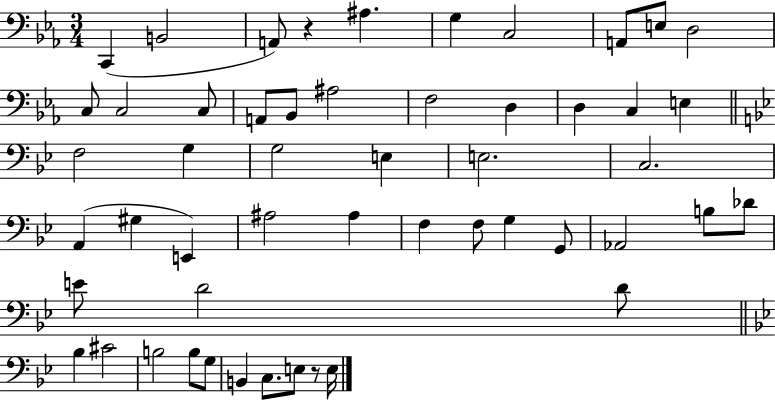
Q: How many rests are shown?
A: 2